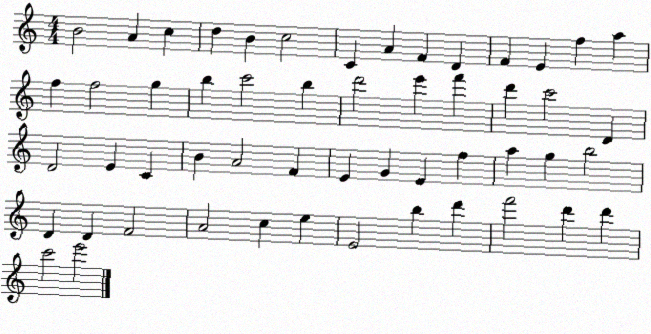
X:1
T:
M:4/4
L:1/8
K:C
B4 A2 c2 | d2 B2 c4 | C2 A2 F2 D2 | F2 E2 f2 a2 |
f2 f4 g2 | b2 c'4 b2 | d'4 e'2 f'2 | d'2 c'4 D2 |
D4 E2 C2 | B2 A4 F2 | E2 G2 E2 f2 | a2 g2 b4 |
D2 D2 F4 | A4 c2 e2 | E4 b2 d'2 | f'4 d'2 d'2 |
c'4 e'4 |]